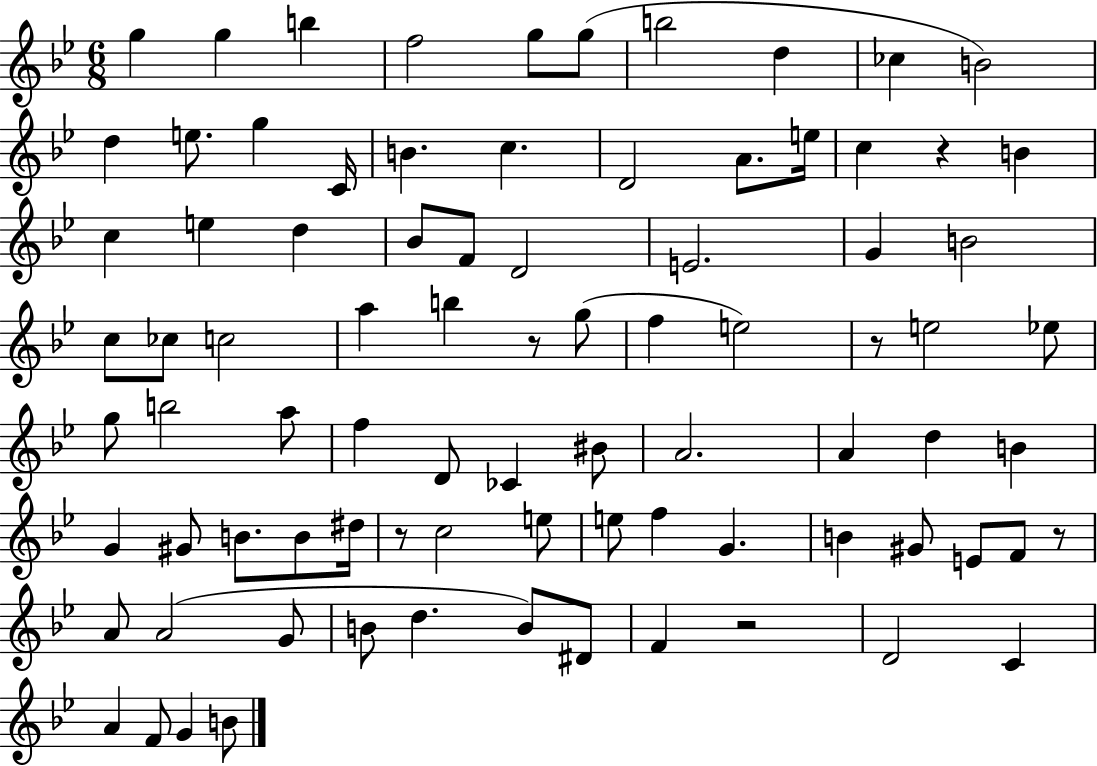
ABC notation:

X:1
T:
M:6/8
L:1/8
K:Bb
g2 g2 =b2 | f4 g (g | =b4 d2 | _c2 =B4) |
d2 =e3/2 g2 C/2 | =B3 c3 | D4 A3/2 =e/2 | c2 z2 =B2 |
c2 =e2 d2 | B F D4 | =E6 | G2 =B4 |
c _c =c4 | a2 =b2 z (g | f2 =e4) | z =e4 _e |
g =b4 a | f2 D _C2 ^B | A6 | A2 d2 =B2 |
G2 ^G =B3/2 =B ^d/2 | z c4 =e | =e f2 G3 | =B2 ^G =E F z |
A (A4 G | =B d3 =B) ^D | F2 z4 | D4 C2 |
A2 F G2 =B |]